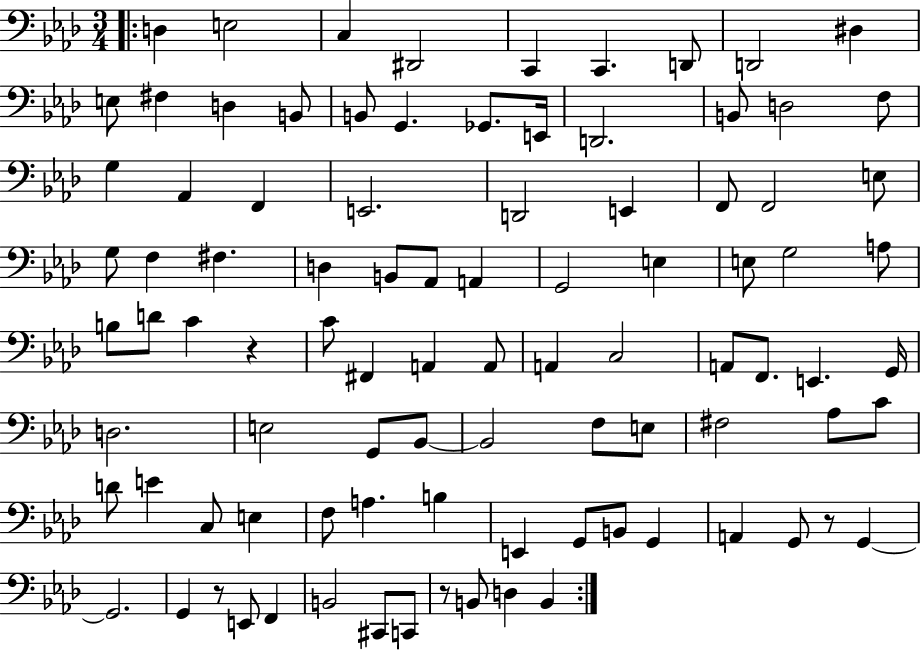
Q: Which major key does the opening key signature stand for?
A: Ab major